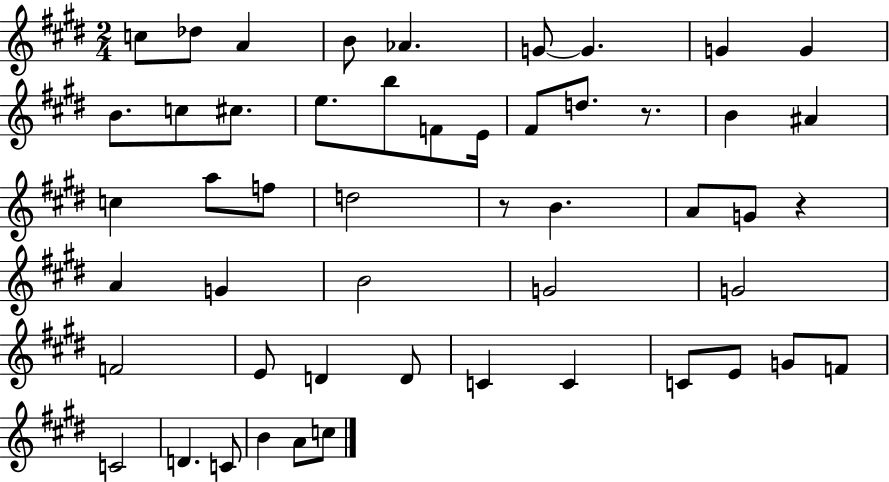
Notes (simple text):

C5/e Db5/e A4/q B4/e Ab4/q. G4/e G4/q. G4/q G4/q B4/e. C5/e C#5/e. E5/e. B5/e F4/e E4/s F#4/e D5/e. R/e. B4/q A#4/q C5/q A5/e F5/e D5/h R/e B4/q. A4/e G4/e R/q A4/q G4/q B4/h G4/h G4/h F4/h E4/e D4/q D4/e C4/q C4/q C4/e E4/e G4/e F4/e C4/h D4/q. C4/e B4/q A4/e C5/e